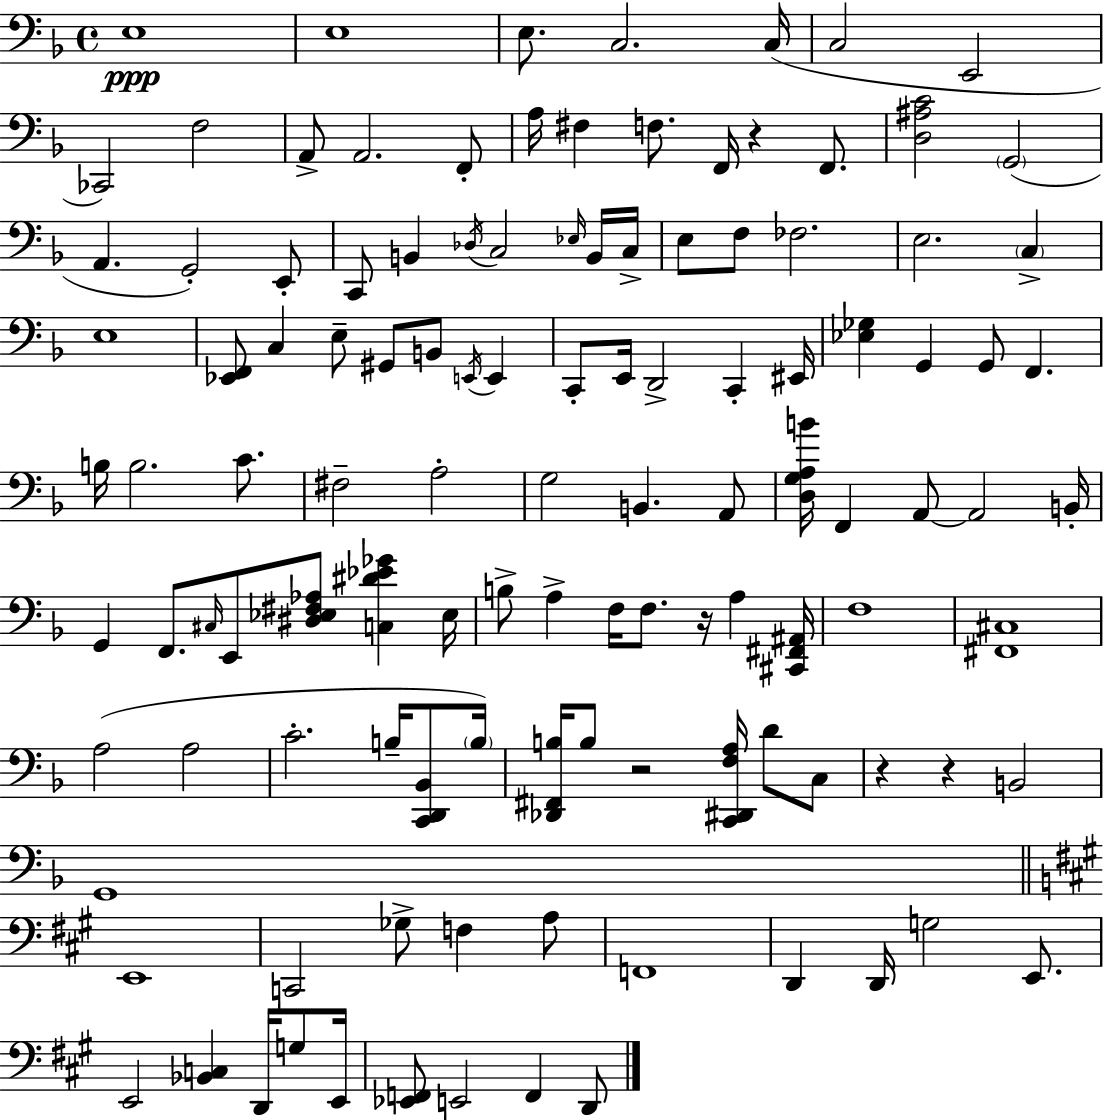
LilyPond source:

{
  \clef bass
  \time 4/4
  \defaultTimeSignature
  \key d \minor
  e1\ppp | e1 | e8. c2. c16( | c2 e,2 | \break ces,2) f2 | a,8-> a,2. f,8-. | a16 fis4 f8. f,16 r4 f,8. | <d ais c'>2 \parenthesize g,2( | \break a,4. g,2-.) e,8-. | c,8 b,4 \acciaccatura { des16 } c2 \grace { ees16 } b,16 c16-> | e8 f8 fes2. | e2. \parenthesize c4-> | \break e1 | <ees, f,>8 c4 e8-- gis,8 b,8 \acciaccatura { e,16 } e,4 | c,8-. e,16 d,2-> c,4-. eis,16 | <ees ges>4 g,4 g,8 f,4. | \break b16 b2. c'8. | fis2-- a2-. | g2 b,4. a,8 | <d g a b'>16 f,4 a,8~ a,2 b,16-. | \break g,4 f,8. \grace { cis16 } e,8 <dis ees fis aes>8 <c dis' ees' ges'>4 ees16 | b8-> a4-> f16 f8. r16 a4 <cis, fis, ais,>16 | f1 | <fis, cis>1 | \break a2( a2 | c'2.-. b16-- <c, d, bes,>8 \parenthesize b16) | <des, fis, b>16 b8 r2 <c, dis, f a>16 d'8 c8 | r4 r4 b,2 | \break g,1 | \bar "||" \break \key a \major e,1 | c,2 ges8-> f4 a8 | f,1 | d,4 d,16 g2 e,8. | \break e,2 <bes, c>4 d,16 g8 e,16 | <ees, f,>8 e,2 f,4 d,8 | \bar "|."
}